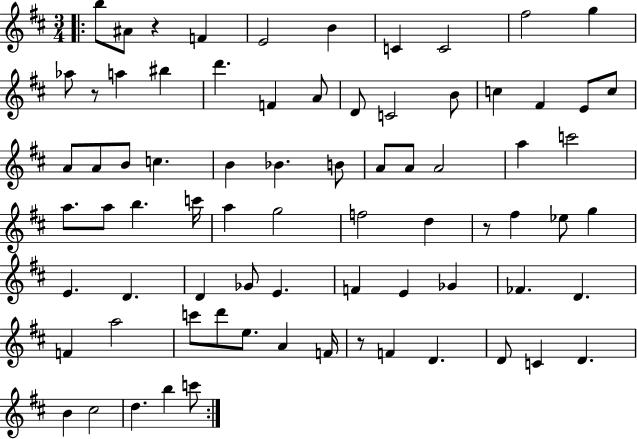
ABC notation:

X:1
T:
M:3/4
L:1/8
K:D
|: b ^A z2 =F2 | E4 B2 | =C2 =C4 | f4 g2 |
_a z =a2 ^b2 | d'3 =F2 A | D =C4 B | =c2 F2 E =c |
A A B =c3 | B2 _B3 =B | A A A4 | a2 =c'4 |
a3/2 a b3 =c'/2 | a2 g4 | =f4 d2 | z f2 _e g2 |
E3 D3 | D2 _G E3 | =F2 E2 _G2 | _F3 D3 |
=F2 a4 | =c' d' e3/2 A2 =F/2 | z =F2 D3 | D =C2 D3 |
B2 c4 | d3 b2 =c' :|